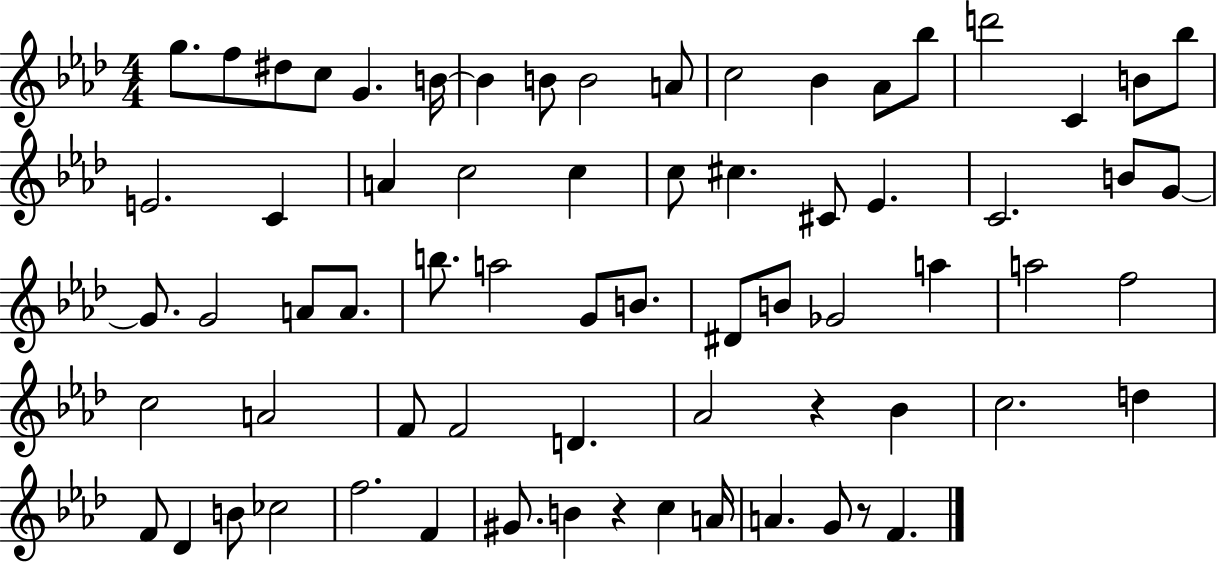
{
  \clef treble
  \numericTimeSignature
  \time 4/4
  \key aes \major
  g''8. f''8 dis''8 c''8 g'4. b'16~ | b'4 b'8 b'2 a'8 | c''2 bes'4 aes'8 bes''8 | d'''2 c'4 b'8 bes''8 | \break e'2. c'4 | a'4 c''2 c''4 | c''8 cis''4. cis'8 ees'4. | c'2. b'8 g'8~ | \break g'8. g'2 a'8 a'8. | b''8. a''2 g'8 b'8. | dis'8 b'8 ges'2 a''4 | a''2 f''2 | \break c''2 a'2 | f'8 f'2 d'4. | aes'2 r4 bes'4 | c''2. d''4 | \break f'8 des'4 b'8 ces''2 | f''2. f'4 | gis'8. b'4 r4 c''4 a'16 | a'4. g'8 r8 f'4. | \break \bar "|."
}